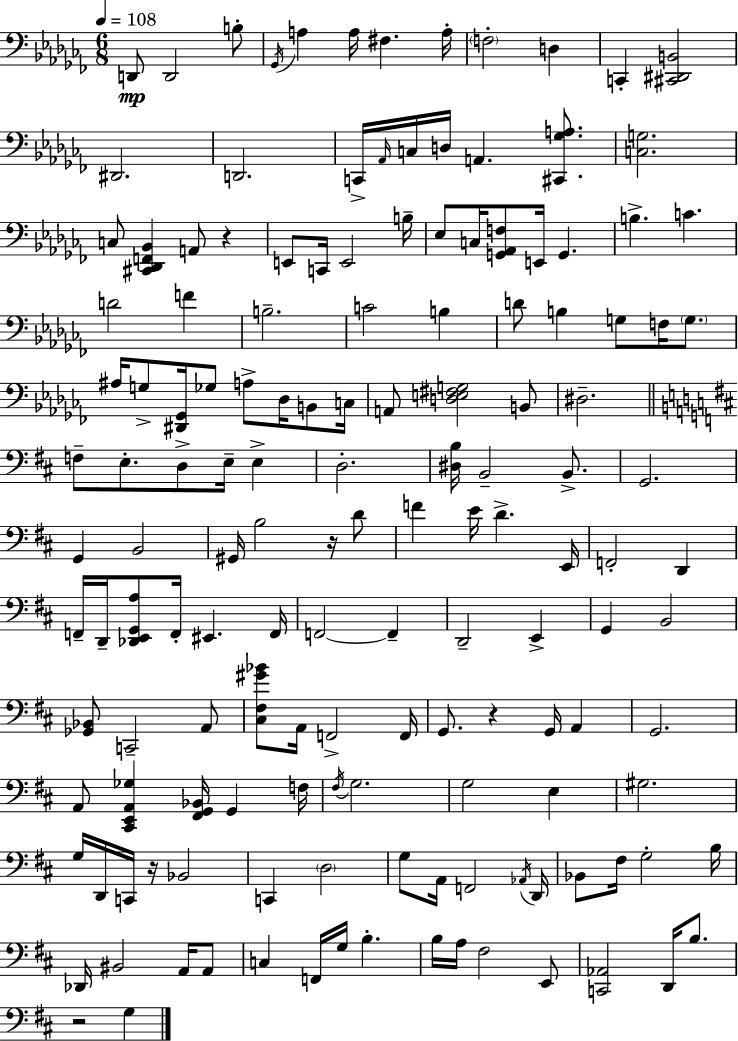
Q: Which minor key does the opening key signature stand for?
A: Ab minor